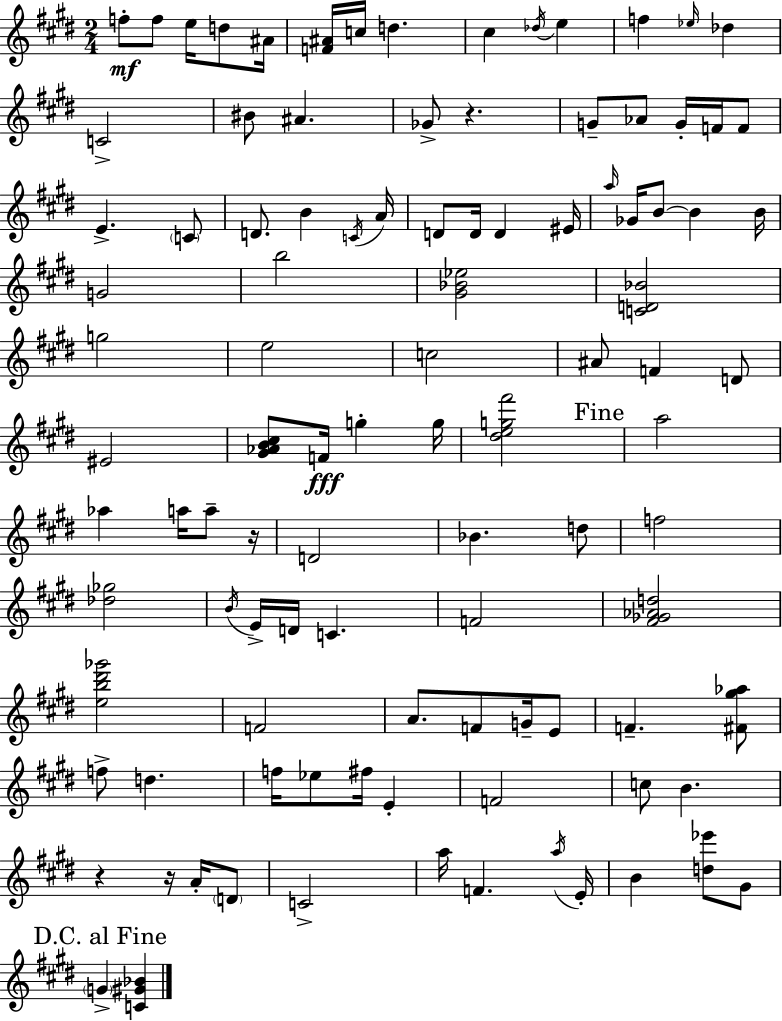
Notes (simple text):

F5/e F5/e E5/s D5/e A#4/s [F4,A#4]/s C5/s D5/q. C#5/q {Db5/s} E5/q F5/q {Eb5/s} Db5/q C4/h B#4/e A#4/q. Gb4/e R/q. G4/e Ab4/e G4/s F4/s F4/e E4/q. C4/e D4/e. B4/q {C4/s} A4/s D4/e D4/s D4/q E#4/s {A5/s} Gb4/s B4/e B4/q B4/s G4/h B5/h [G#4,Bb4,Eb5]/h [C4,D4,Bb4]/h G5/h E5/h C5/h A#4/e F4/q D4/e E#4/h [G#4,Ab4,B4,C#5]/e F4/s G5/q G5/s [D#5,E5,G5,F#6]/h A5/h Ab5/q A5/s A5/e R/s D4/h Bb4/q. D5/e F5/h [Db5,Gb5]/h {B4/s} E4/s D4/s C4/q. F4/h [F#4,Gb4,Ab4,D5]/h [E5,B5,D#6,Gb6]/h F4/h A4/e. F4/e G4/s E4/e F4/q. [F#4,G#5,Ab5]/e F5/e D5/q. F5/s Eb5/e F#5/s E4/q F4/h C5/e B4/q. R/q R/s A4/s D4/e C4/h A5/s F4/q. {A5/s} E4/s B4/q [D5,Eb6]/e G#4/e G4/q [C4,G#4,Bb4]/q